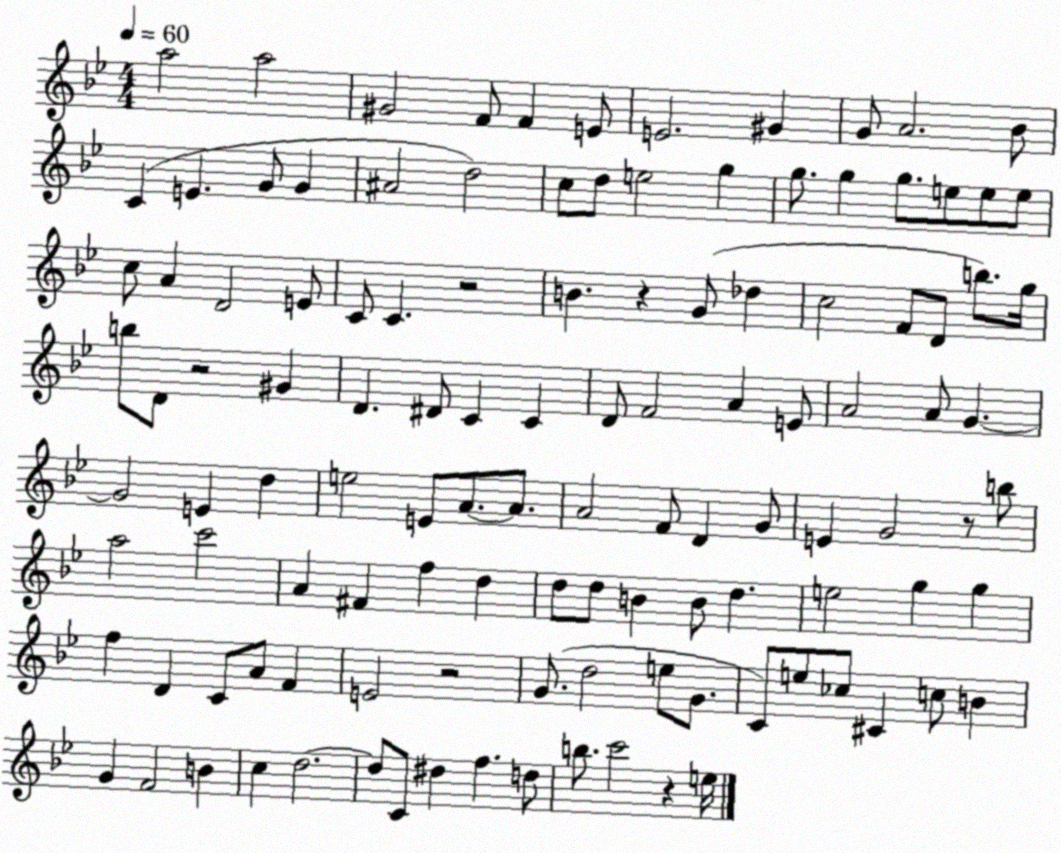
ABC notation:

X:1
T:
M:4/4
L:1/8
Q:1/4=60
K:Bb
a4 a4 | ^G4 F F2 =E | =E6 ^G2 | G A6 B |
(C2 =E3 G G2 | ^A4 d4) | c d =e4 g2 | g3/2 g2 g3/2 =e =e =e |
c A2 D4 =E | C C3 z4 | =B3 z2 (G _d2 | c4 F D =b3/2) g/2 |
=b D z4 ^G2 | D3 ^D C2 C2 | D F4 A2 =E | A4 A G3- |
G4 =E2 d2 | =e4 =E A3/2- A3/2 | A4 F D2 G | =E2 G4 z =b |
a4 c'4 | A2 ^F2 =f2 d2 | d d =B2 =B d3 | =e4 g2 g2 |
f2 D2 C A F2 | =E4 z4 | (G3/2 d4 =e G3/2 | C) =e _c ^C2 =c =B2 |
G2 F4 =B2 | c2 d6- | d C ^d2 f3 =d | =b3/2 c'4 z2 =e/2 |]